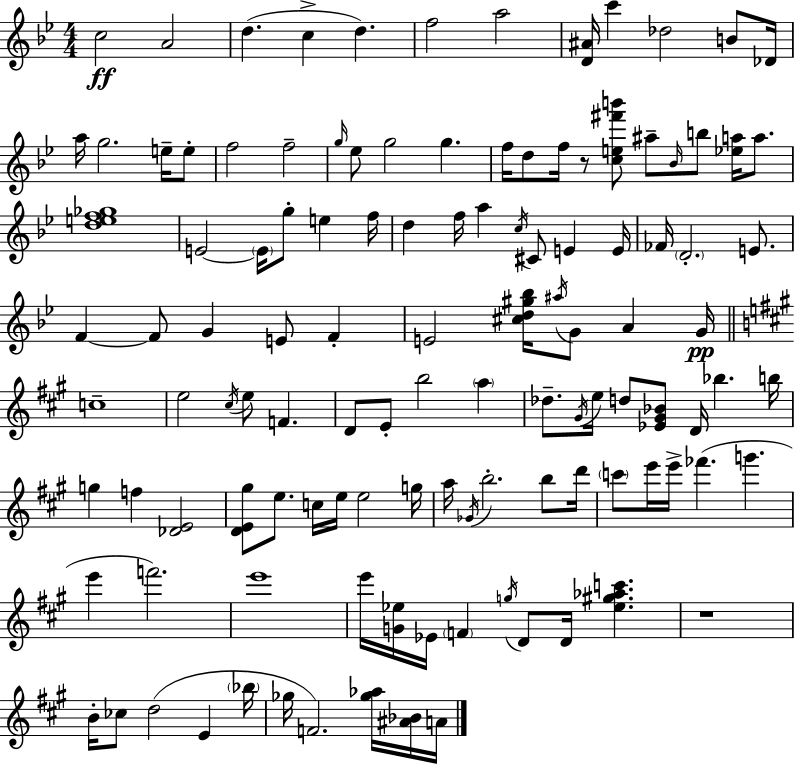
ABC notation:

X:1
T:
M:4/4
L:1/8
K:Bb
!ff!c4 A4 | (d3 !accent!c2 d3) | f4 a4 | [D^A]/2 c'2 _d4 =B _D/2 |
a/2 g6 !tenuto!=e/2 .=e | f4 !tenuto!f4 | {g/2} e g4 g3 | f/2 d f/2 z [c=e^f'=b'] !tenuto!^a {_B/2} =b [_e=a]/2 =a3/2 |
[d=ef_g]8 | =E4- =E/2 .g =e2 f/2 | d2 f/2 a2 {/c/2} ^C =E2 =E/2 | _F/2 .D6 =E3/2 |
F2- F G2 =E .F2 | =E4 [^cd^gb]/2 {/^a/2} =G =A2 !pp!=G/2 ||
K:A
!tenuto!=c8 | e4 {/c/2} e =F3 | D .E b4 a2 | !tenuto!_d3/2 {/G/2} e/2 =d [_EG_B] =D/2 _b3 =b/2 |
=g2 =f2 [_DE]4 | [DEg] e3/2 =c/2 e/2 e4 =g/2 | a/2 {/_G/2} .b6 b d'/2 | =c' e'/2 !accent!e'/2 (_f'3 =g'3 |
e'2 =f'6) | e'8 | e'/2 [=G_e]/2 _E/2 =F2 {/=g/2} D D/2 [_e^g_a=c']3 | z8 |
.B/2 _c (d4 E2 _b/2 | _g/2 =F6) [_g_a]/2 [^A_B]/2 =A/2 |]